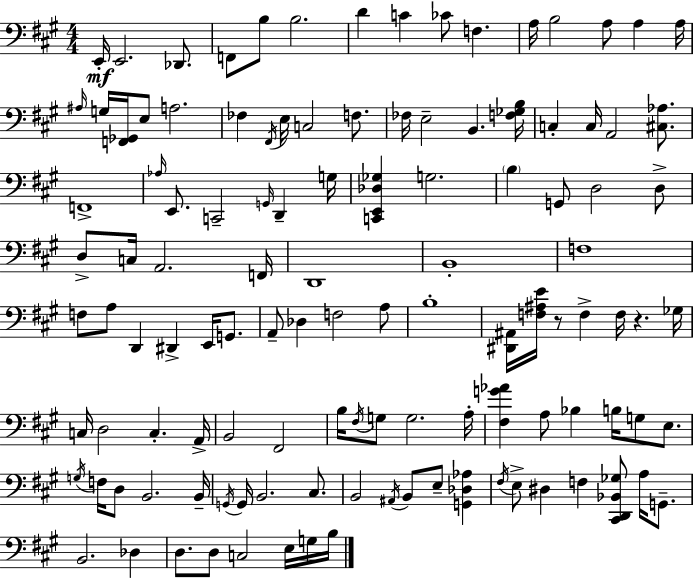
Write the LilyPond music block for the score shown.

{
  \clef bass
  \numericTimeSignature
  \time 4/4
  \key a \major
  e,16-.\mf e,2. des,8. | f,8 b8 b2. | d'4 c'4 ces'8 f4. | a16 b2 a8 a4 a16 | \break \grace { ais16 } g16 <f, ges,>16 e8 a2. | fes4 \acciaccatura { fis,16 } e16 c2 f8. | fes16 e2-- b,4. <f ges b>16 | c4-. c16 a,2 <cis aes>8. | \break f,1-> | \grace { aes16 } e,8. c,2-- \grace { g,16 } d,4-- g16 | <c, e, des ges>4 g2. | \parenthesize b4 g,8 d2 d8-> | \break d8-> c16 a,2. f,16 | d,1 | b,1-. | f1 | \break f8 a8 d,4 dis,4-> e,16 g,8. | a,8-- des4 f2 a8 | b1-. | <dis, ais,>16 <f ais e'>16 r8 f4-> f16 r4. ges16 | \break c16 d2 c4.-. a,16-> | b,2 fis,2 | b16 \acciaccatura { fis16 } g8 g2. a16-. | <fis g' aes'>4 a8 bes4 b16 g8 e8. | \break \acciaccatura { g16 } f16 d8 b,2. b,16-- | \acciaccatura { g,16 } g,16 b,2. cis8. | b,2 \acciaccatura { ais,16 } b,8 e8-- <g, des aes>4 | \acciaccatura { fis16 } e8-> dis4 f4 <cis, d, bes, ges>8 a16 g,8.-- | \break b,2. des4 | d8. d8 c2 e16 g16 b16 | \bar "|."
}